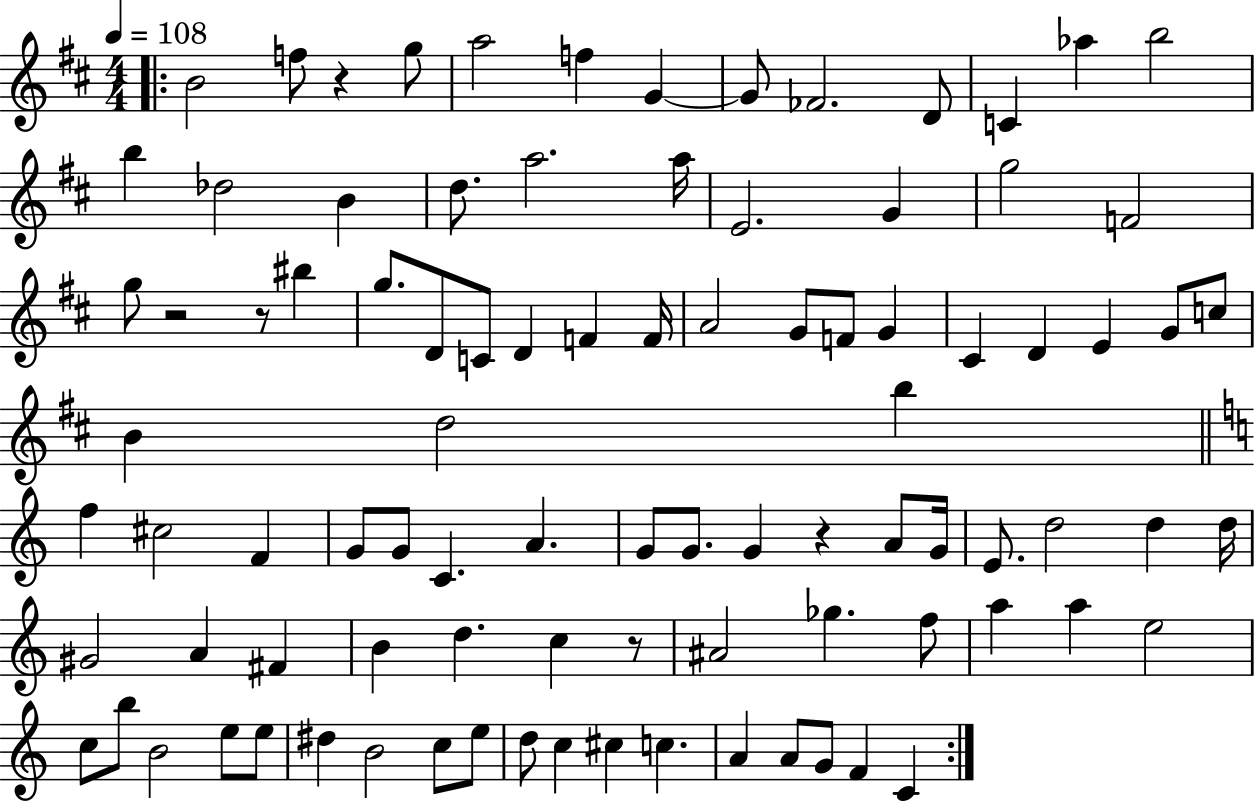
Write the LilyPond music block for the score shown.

{
  \clef treble
  \numericTimeSignature
  \time 4/4
  \key d \major
  \tempo 4 = 108
  \repeat volta 2 { \bar ".|:" b'2 f''8 r4 g''8 | a''2 f''4 g'4~ | g'8 fes'2. d'8 | c'4 aes''4 b''2 | \break b''4 des''2 b'4 | d''8. a''2. a''16 | e'2. g'4 | g''2 f'2 | \break g''8 r2 r8 bis''4 | g''8. d'8 c'8 d'4 f'4 f'16 | a'2 g'8 f'8 g'4 | cis'4 d'4 e'4 g'8 c''8 | \break b'4 d''2 b''4 | \bar "||" \break \key a \minor f''4 cis''2 f'4 | g'8 g'8 c'4. a'4. | g'8 g'8. g'4 r4 a'8 g'16 | e'8. d''2 d''4 d''16 | \break gis'2 a'4 fis'4 | b'4 d''4. c''4 r8 | ais'2 ges''4. f''8 | a''4 a''4 e''2 | \break c''8 b''8 b'2 e''8 e''8 | dis''4 b'2 c''8 e''8 | d''8 c''4 cis''4 c''4. | a'4 a'8 g'8 f'4 c'4 | \break }
}